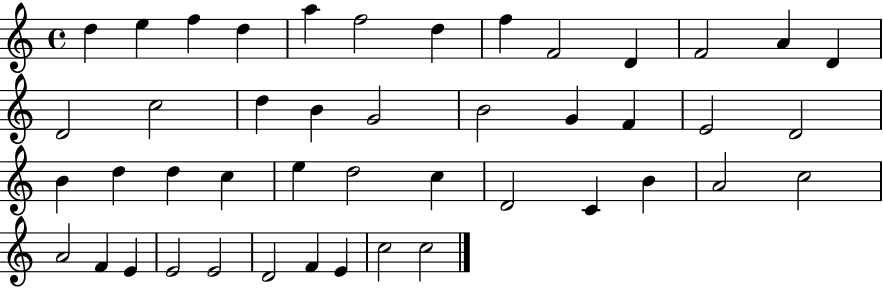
{
  \clef treble
  \time 4/4
  \defaultTimeSignature
  \key c \major
  d''4 e''4 f''4 d''4 | a''4 f''2 d''4 | f''4 f'2 d'4 | f'2 a'4 d'4 | \break d'2 c''2 | d''4 b'4 g'2 | b'2 g'4 f'4 | e'2 d'2 | \break b'4 d''4 d''4 c''4 | e''4 d''2 c''4 | d'2 c'4 b'4 | a'2 c''2 | \break a'2 f'4 e'4 | e'2 e'2 | d'2 f'4 e'4 | c''2 c''2 | \break \bar "|."
}